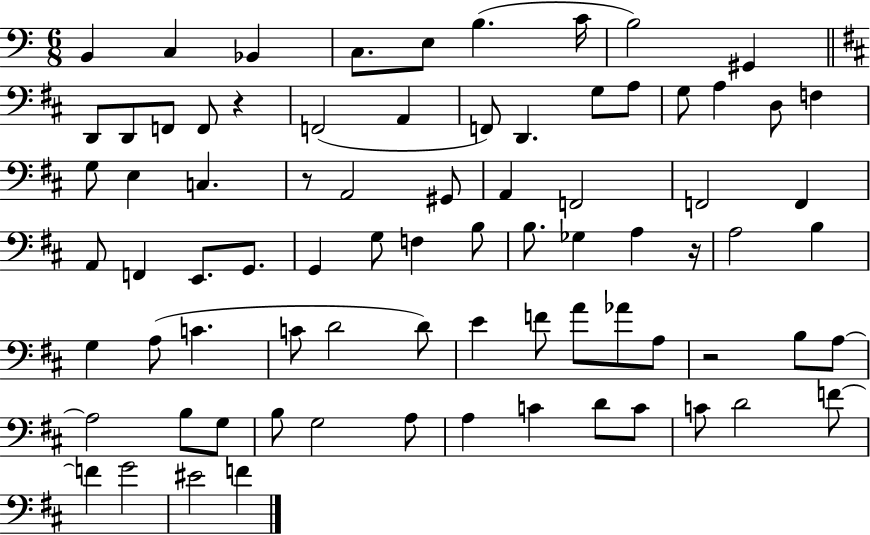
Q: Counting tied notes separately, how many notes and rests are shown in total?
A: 79